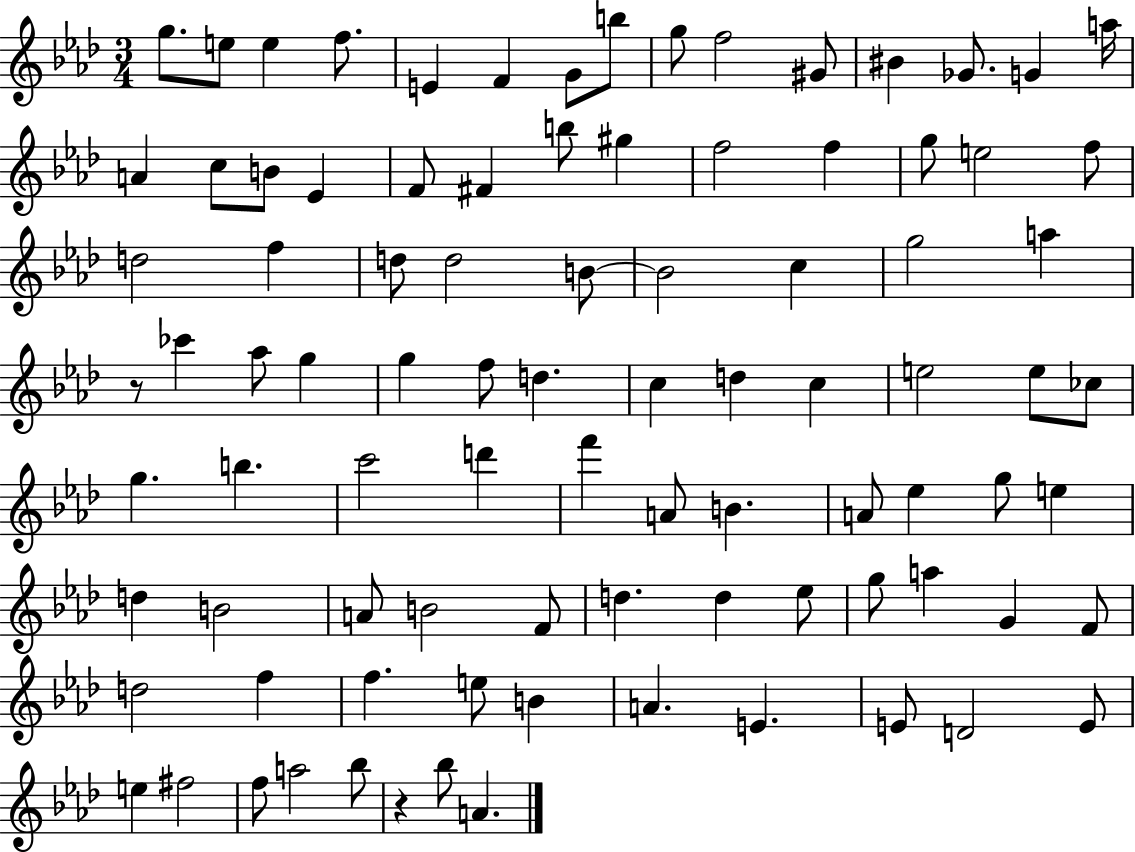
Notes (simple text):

G5/e. E5/e E5/q F5/e. E4/q F4/q G4/e B5/e G5/e F5/h G#4/e B#4/q Gb4/e. G4/q A5/s A4/q C5/e B4/e Eb4/q F4/e F#4/q B5/e G#5/q F5/h F5/q G5/e E5/h F5/e D5/h F5/q D5/e D5/h B4/e B4/h C5/q G5/h A5/q R/e Cb6/q Ab5/e G5/q G5/q F5/e D5/q. C5/q D5/q C5/q E5/h E5/e Cb5/e G5/q. B5/q. C6/h D6/q F6/q A4/e B4/q. A4/e Eb5/q G5/e E5/q D5/q B4/h A4/e B4/h F4/e D5/q. D5/q Eb5/e G5/e A5/q G4/q F4/e D5/h F5/q F5/q. E5/e B4/q A4/q. E4/q. E4/e D4/h E4/e E5/q F#5/h F5/e A5/h Bb5/e R/q Bb5/e A4/q.